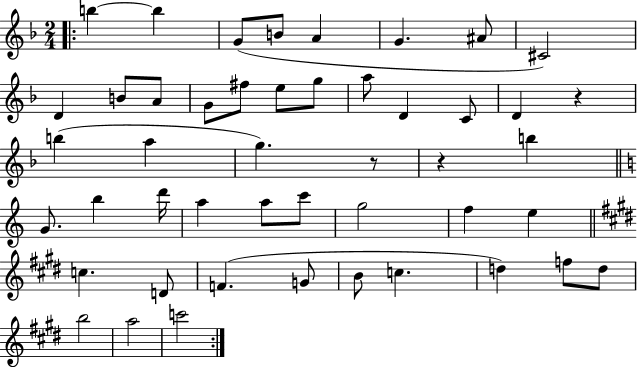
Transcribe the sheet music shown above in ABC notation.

X:1
T:
M:2/4
L:1/8
K:F
|: =b2- =b2 | (G =B A2 | G3 ^A | ^C4) |
D2 =B A | G ^f e g | a D2 C | D2 z2 |
(=b2 a2 | g3) z | z2 =b2 ||
K:Am
G3/2 b2 d'/2 | a2 a c' | g4 | f2 e2 ||
K:E
=c3 =D | (=F3 =G | B =c3 | =d2) =f =d |
b4 | a4 | =c'4 :|